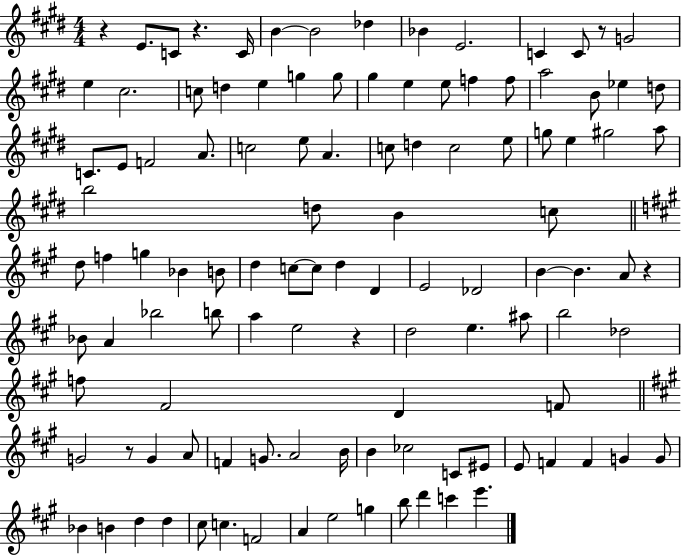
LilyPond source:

{
  \clef treble
  \numericTimeSignature
  \time 4/4
  \key e \major
  r4 e'8. c'8 r4. c'16 | b'4~ b'2 des''4 | bes'4 e'2. | c'4 c'8 r8 g'2 | \break e''4 cis''2. | c''8 d''4 e''4 g''4 g''8 | gis''4 e''4 e''8 f''4 f''8 | a''2 b'8 ees''4 d''8 | \break c'8. e'8 f'2 a'8. | c''2 e''8 a'4. | c''8 d''4 c''2 e''8 | g''8 e''4 gis''2 a''8 | \break b''2 d''8 b'4 c''8 | \bar "||" \break \key a \major d''8 f''4 g''4 bes'4 b'8 | d''4 c''8~ c''8 d''4 d'4 | e'2 des'2 | b'4~ b'4. a'8 r4 | \break bes'8 a'4 bes''2 b''8 | a''4 e''2 r4 | d''2 e''4. ais''8 | b''2 des''2 | \break f''8 fis'2 d'4 f'8 | \bar "||" \break \key a \major g'2 r8 g'4 a'8 | f'4 g'8. a'2 b'16 | b'4 ces''2 c'8 eis'8 | e'8 f'4 f'4 g'4 g'8 | \break bes'4 b'4 d''4 d''4 | cis''8 c''4. f'2 | a'4 e''2 g''4 | b''8 d'''4 c'''4 e'''4. | \break \bar "|."
}